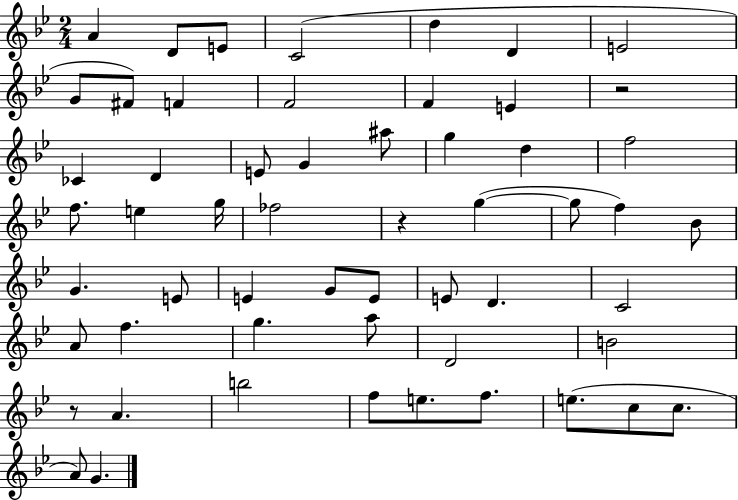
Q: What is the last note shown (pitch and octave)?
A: G4